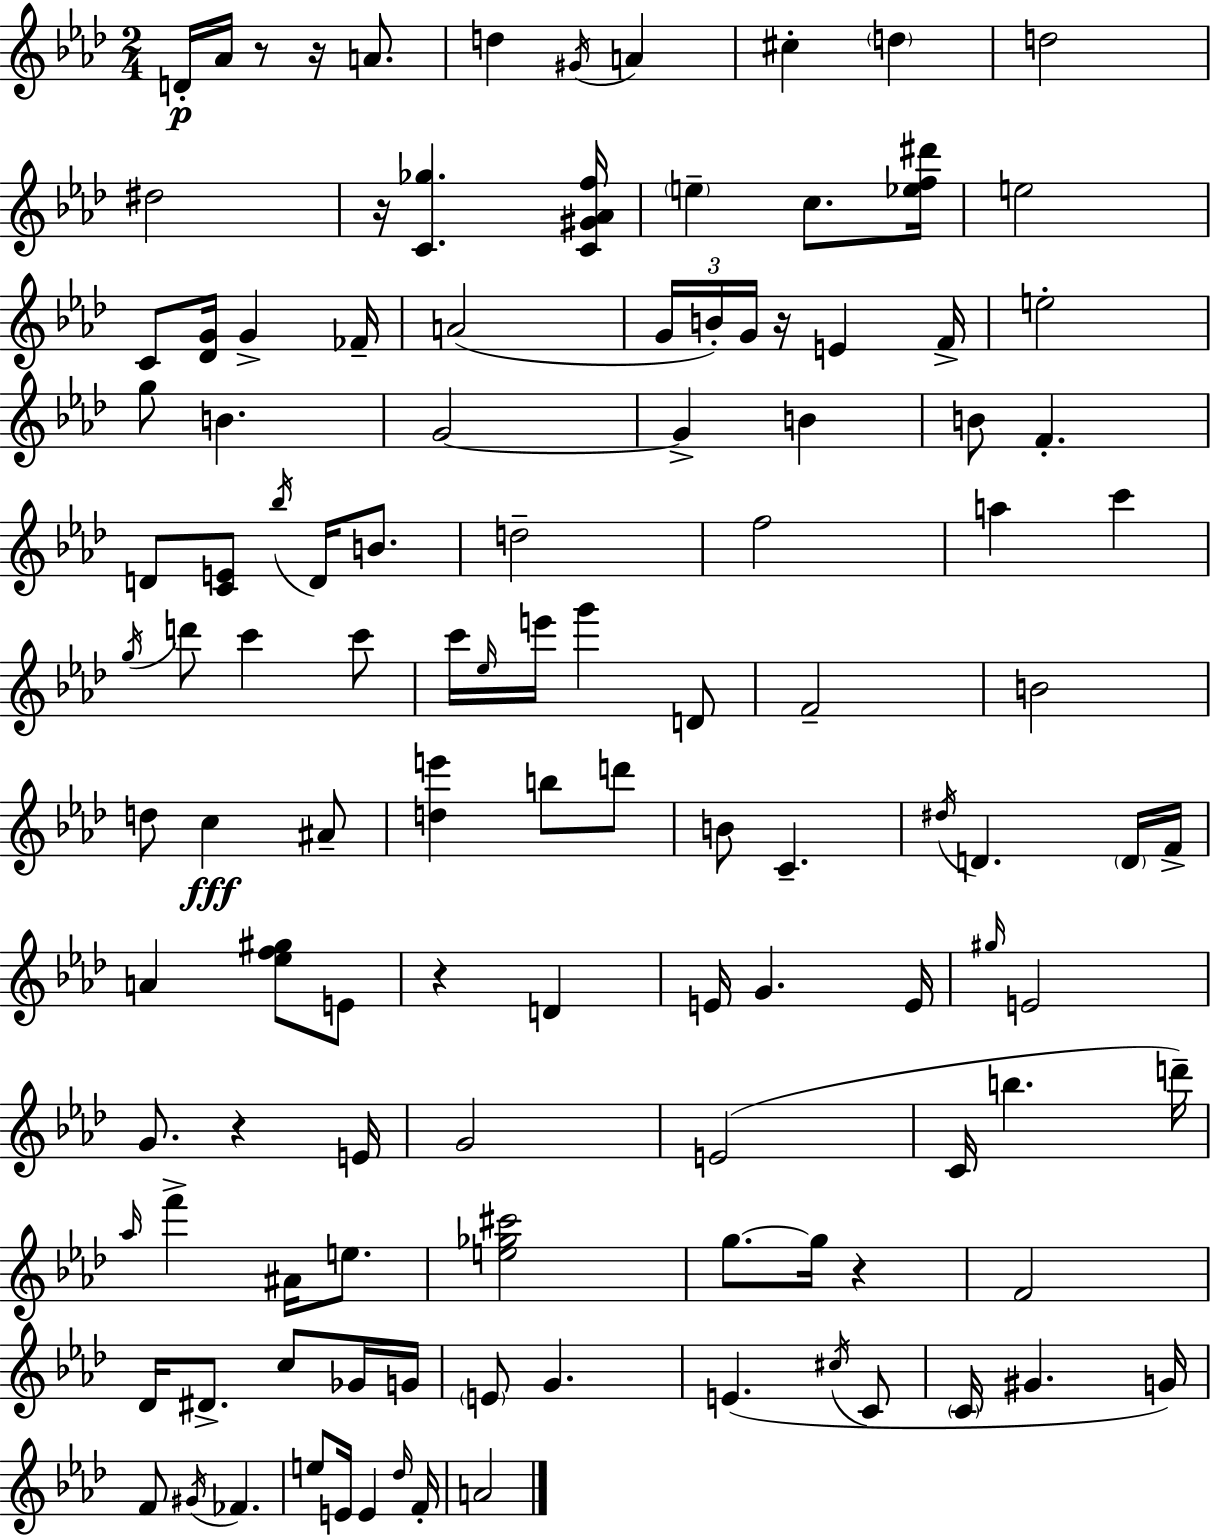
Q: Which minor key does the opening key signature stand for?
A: F minor